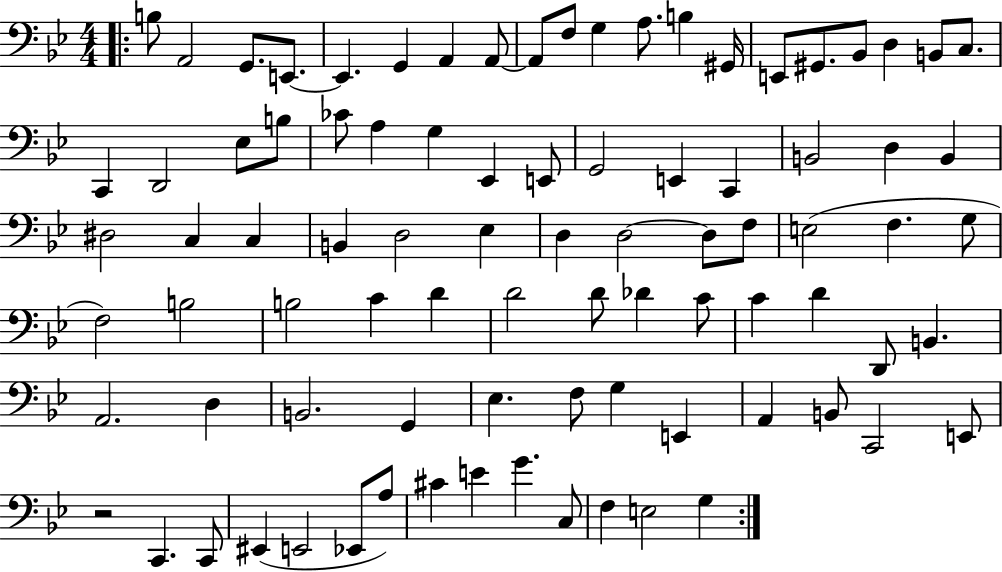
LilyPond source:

{
  \clef bass
  \numericTimeSignature
  \time 4/4
  \key bes \major
  \repeat volta 2 { \bar ".|:" b8 a,2 g,8. e,8.~ | e,4. g,4 a,4 a,8~ | a,8 f8 g4 a8. b4 gis,16 | e,8 gis,8. bes,8 d4 b,8 c8. | \break c,4 d,2 ees8 b8 | ces'8 a4 g4 ees,4 e,8 | g,2 e,4 c,4 | b,2 d4 b,4 | \break dis2 c4 c4 | b,4 d2 ees4 | d4 d2~ d8 f8 | e2( f4. g8 | \break f2) b2 | b2 c'4 d'4 | d'2 d'8 des'4 c'8 | c'4 d'4 d,8 b,4. | \break a,2. d4 | b,2. g,4 | ees4. f8 g4 e,4 | a,4 b,8 c,2 e,8 | \break r2 c,4. c,8 | eis,4( e,2 ees,8 a8) | cis'4 e'4 g'4. c8 | f4 e2 g4 | \break }
}